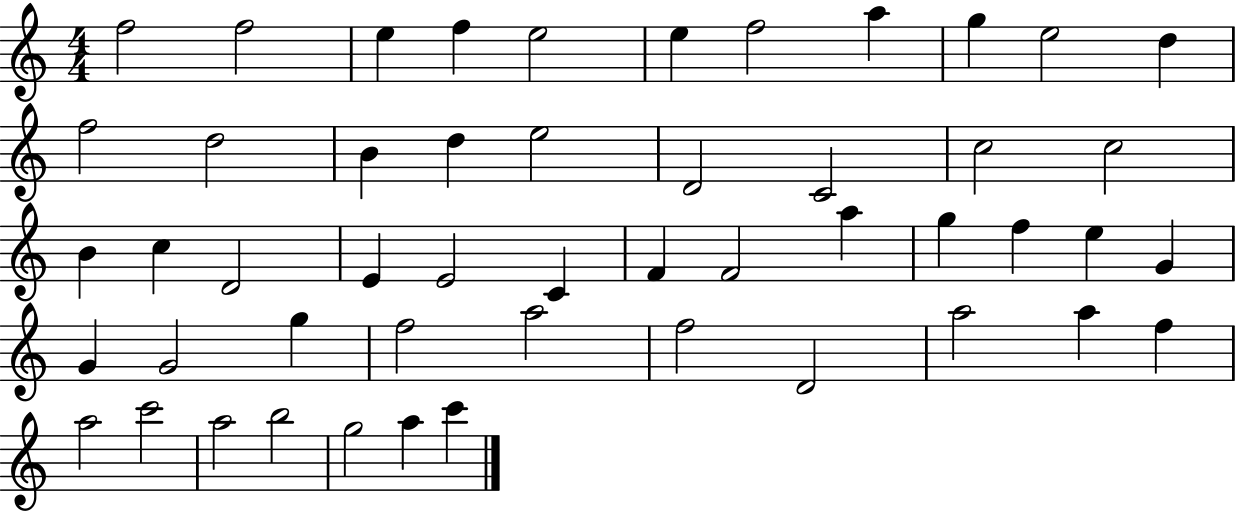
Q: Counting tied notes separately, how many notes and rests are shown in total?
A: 50